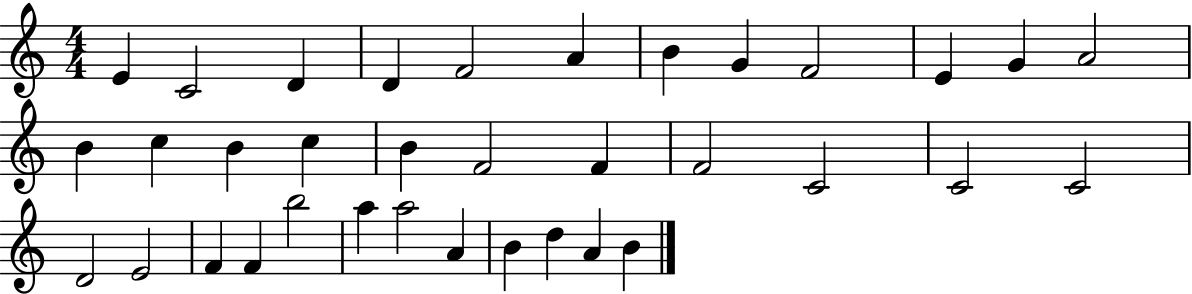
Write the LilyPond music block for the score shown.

{
  \clef treble
  \numericTimeSignature
  \time 4/4
  \key c \major
  e'4 c'2 d'4 | d'4 f'2 a'4 | b'4 g'4 f'2 | e'4 g'4 a'2 | \break b'4 c''4 b'4 c''4 | b'4 f'2 f'4 | f'2 c'2 | c'2 c'2 | \break d'2 e'2 | f'4 f'4 b''2 | a''4 a''2 a'4 | b'4 d''4 a'4 b'4 | \break \bar "|."
}